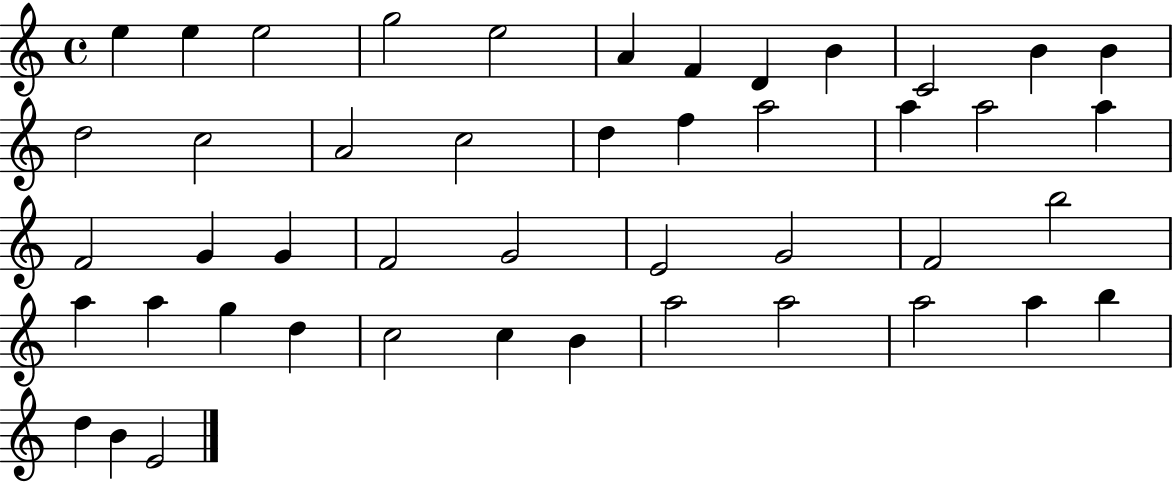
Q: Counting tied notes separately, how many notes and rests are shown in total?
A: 46